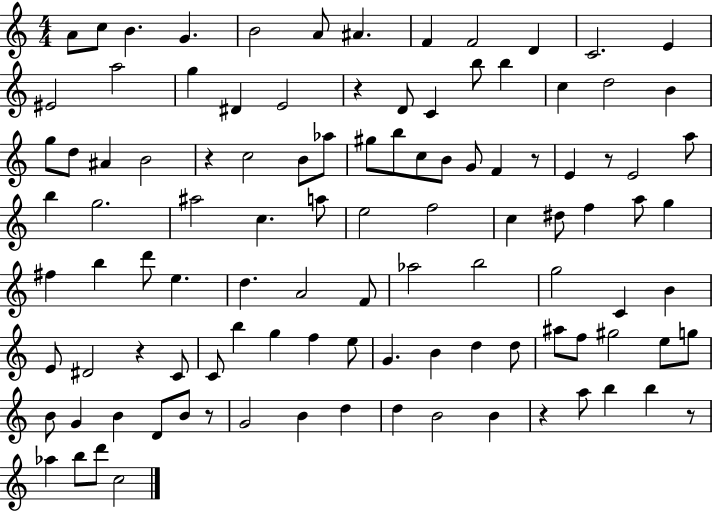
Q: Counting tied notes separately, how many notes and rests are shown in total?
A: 107